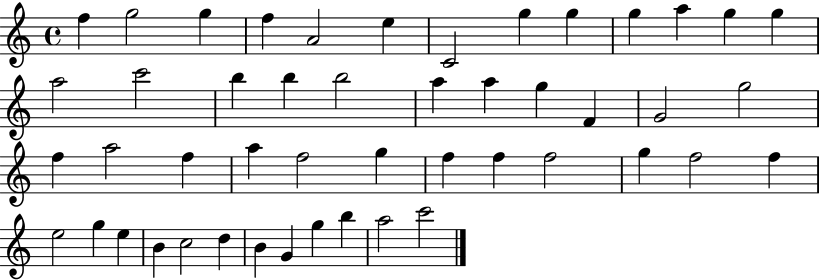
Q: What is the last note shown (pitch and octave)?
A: C6